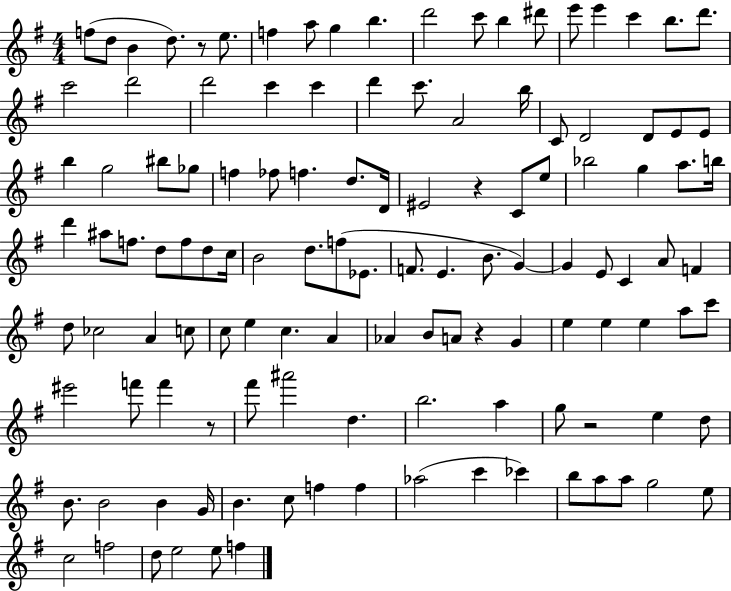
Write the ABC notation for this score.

X:1
T:
M:4/4
L:1/8
K:G
(=f d B2 d3/2) z e3/2 | =f2 a g2 b3 | d'4 c' b2 ^d' | e' e'2 c'2 b3/2 d'3/2 |
c'4 d'4 | d'4 c'2 c'2 | d'2 c'3/2 A4 b/2 | C D4 D E E |
b2 g4 ^b _g | =f2 _f =f3 d3/2 D/2 | ^E4 z2 C =e | _b4 g2 a3/2 =b/2 |
d'2 ^a =f3/2 d =f d c/2 | B4 d3/2 (=f _E3/2 | =F3/2 E3 B3/2 G2-) | G2 E C2 A =F2 |
d _c4 A2 =c | c e2 c3 A2 | _A2 B =A z2 G2 | e2 e2 e2 a c' |
^e'4 =f' =f'2 z | f' ^a'4 d3 | b6 a2 | g z4 e2 d |
B3/2 B4 B2 G/2 | B3 c =f2 =f2 | (_a4 c'2 _c'2) | b a a g4 e |
c4 =f4 | d e4 e =f2 |]